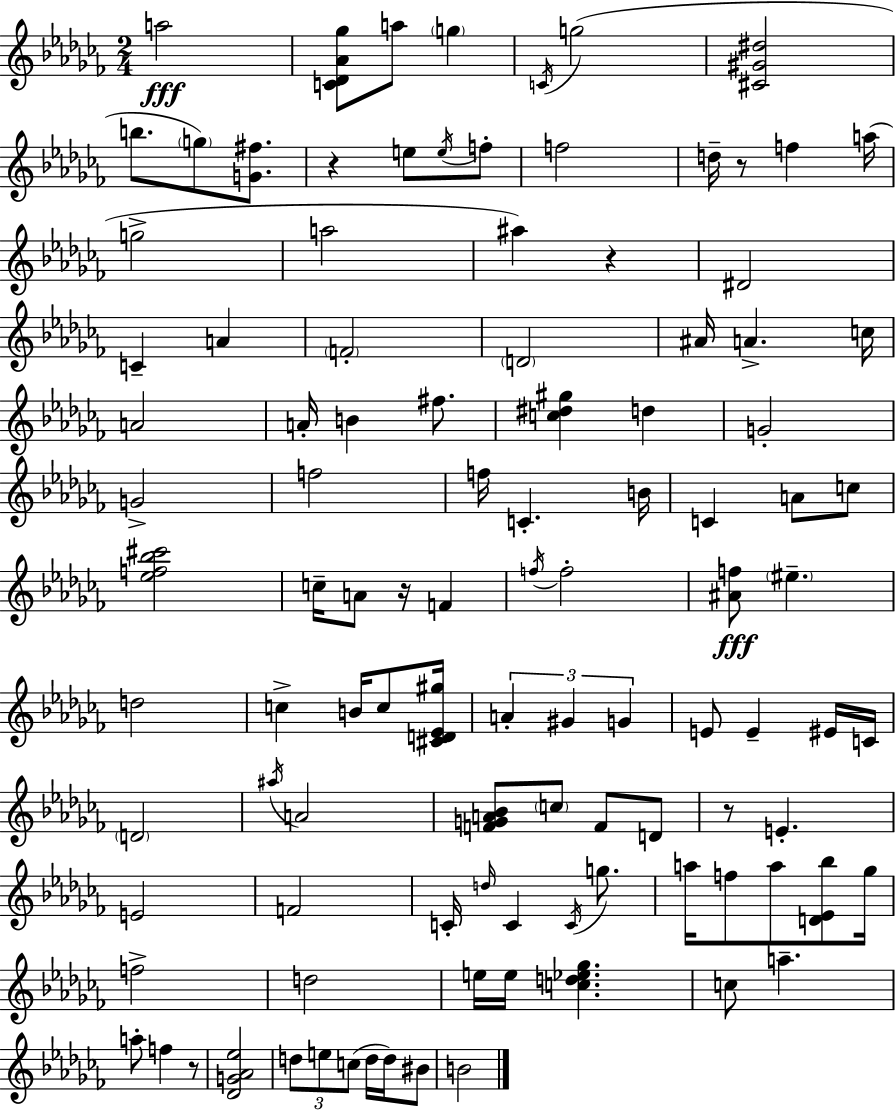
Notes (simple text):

A5/h [C4,Db4,Ab4,Gb5]/e A5/e G5/q {C4/s} G5/h [C#4,G#4,D#5]/h B5/e. G5/e [G4,F#5]/e. R/q E5/e {E5/s} F5/e F5/h D5/s R/e F5/q A5/s G5/h A5/h A#5/q R/q D#4/h C4/q A4/q F4/h D4/h A#4/s A4/q. C5/s A4/h A4/s B4/q F#5/e. [C5,D#5,G#5]/q D5/q G4/h G4/h F5/h F5/s C4/q. B4/s C4/q A4/e C5/e [Eb5,F5,Bb5,C#6]/h C5/s A4/e R/s F4/q {F5/s} F5/h [A#4,F5]/e E#5/q. D5/h C5/q B4/s C5/e [C#4,D4,Eb4,G#5]/s 3(A4/q G#4/q G4/q) E4/e E4/q E#4/s C4/s D4/h {A#5/s} A4/h [F4,G4,A4,Bb4]/e C5/e F4/e D4/e R/e E4/q. E4/h F4/h C4/s {D5/s} C4/q {C4/s} G5/e. A5/s F5/e A5/e [D4,Eb4,Bb5]/e Gb5/s F5/h D5/h E5/s E5/s [C5,D5,Eb5,Gb5]/q. C5/e A5/q. A5/e F5/q R/e [Db4,G4,Ab4,Eb5]/h 3(D5/e E5/e C5/e) D5/s D5/s B#4/e B4/h